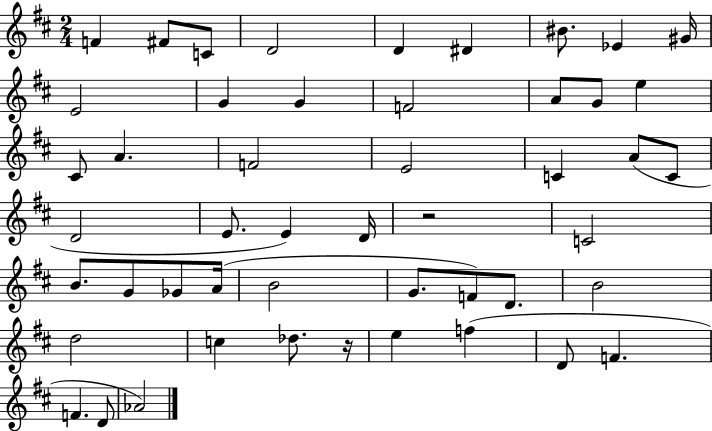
{
  \clef treble
  \numericTimeSignature
  \time 2/4
  \key d \major
  f'4 fis'8 c'8 | d'2 | d'4 dis'4 | bis'8. ees'4 gis'16 | \break e'2 | g'4 g'4 | f'2 | a'8 g'8 e''4 | \break cis'8 a'4. | f'2 | e'2 | c'4 a'8( c'8 | \break d'2 | e'8. e'4) d'16 | r2 | c'2 | \break b'8. g'8 ges'8 a'16( | b'2 | g'8. f'8) d'8. | b'2 | \break d''2 | c''4 des''8. r16 | e''4 f''4( | d'8 f'4. | \break f'4. d'8 | aes'2) | \bar "|."
}